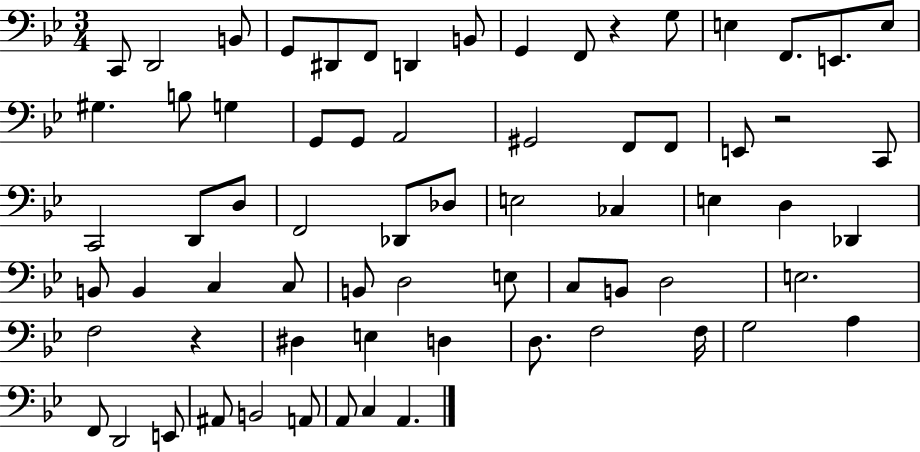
X:1
T:
M:3/4
L:1/8
K:Bb clef=bass
C,, D,,4 =B,, | G,, ^D,, F,, =D,,2 =B,, | G,,2 F,, z2 G, | =E,2 F,,3/2 =E,,3/2 =E, |
^G,3 =B, =G,2 | G,, G,, A,,4 | ^G,,4 F,, F,, | =E,, z4 C,, |
C,,4 D,, D, | F,,4 _D,, _D, | =E,4 _C,2 | =E,2 D,2 _D,,2 |
=B,, =B,,2 C,2 C, | =B,, D,4 =E, | C, =B,, D,4 | =E,6 |
F,4 z2 | ^D,2 =E,2 =D,2 | D,3/2 F,4 F,/2 | G,4 A,2 |
F,, D,,4 =E,, | ^A,, =B,,4 =A,, | A,, C,2 A,,3 |]